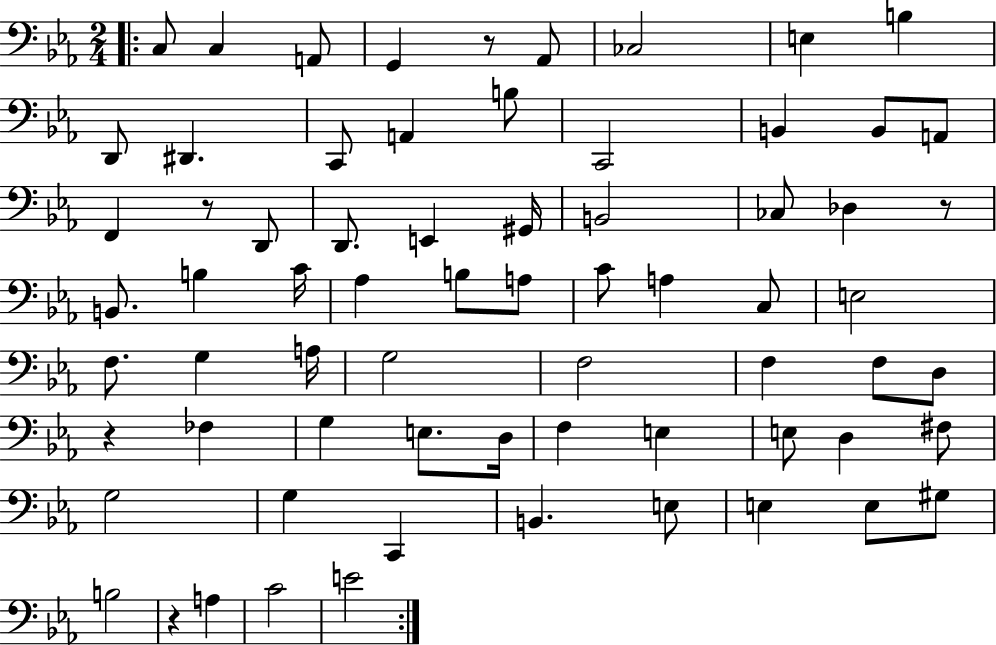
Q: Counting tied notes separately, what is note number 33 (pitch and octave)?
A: A3